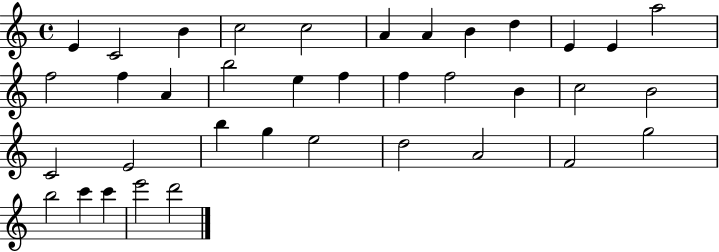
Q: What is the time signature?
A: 4/4